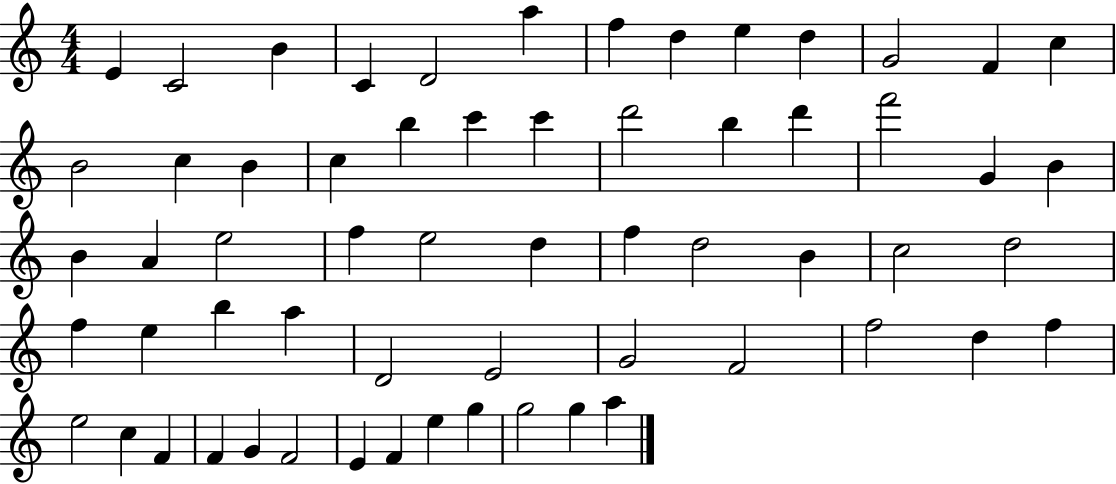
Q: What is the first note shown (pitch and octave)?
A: E4